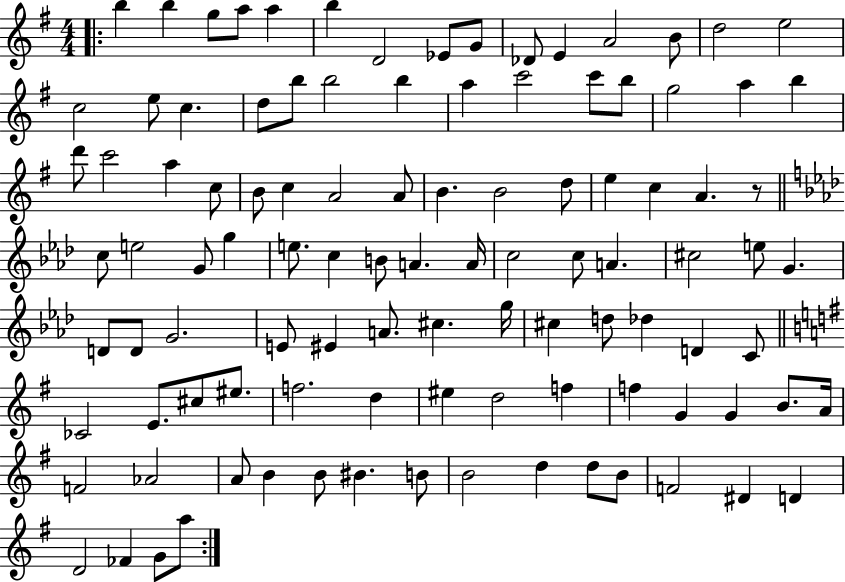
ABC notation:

X:1
T:
M:4/4
L:1/8
K:G
|: b2 b2 g a a2 | b2 D4 _E G | _D E2 A4 B | d4 e4 |
c4 e c3 | d b b4 b2 | a2 c'4 c' b | g4 a2 b2 |
d' c'4 a2 c | B c2 A4 A | B3 B4 d | e2 c2 A3 z ||
K:Fm
c =e4 G g2 | =e3/2 c2 =B =A3 =A/2 | c4 c =A3 | ^c4 =e G3 |
=D =D G6 | =E ^E2 =A3/2 ^c3 g/2 | ^c2 =d _d2 =D2 =C ||
K:G
_C4 E3/2 ^c ^e3/2 | =f6 d2 | ^e2 d4 =f2 | =f2 G2 G2 B3/2 A/2 |
=F4 _A4 | A B2 B ^B3 =B | B4 d2 d B | =F4 ^D2 =D2 |
D4 _F2 G a :|